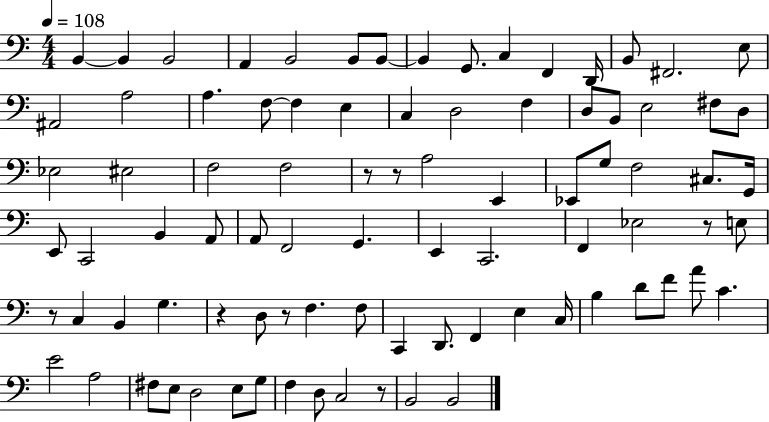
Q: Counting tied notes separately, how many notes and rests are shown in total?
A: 87